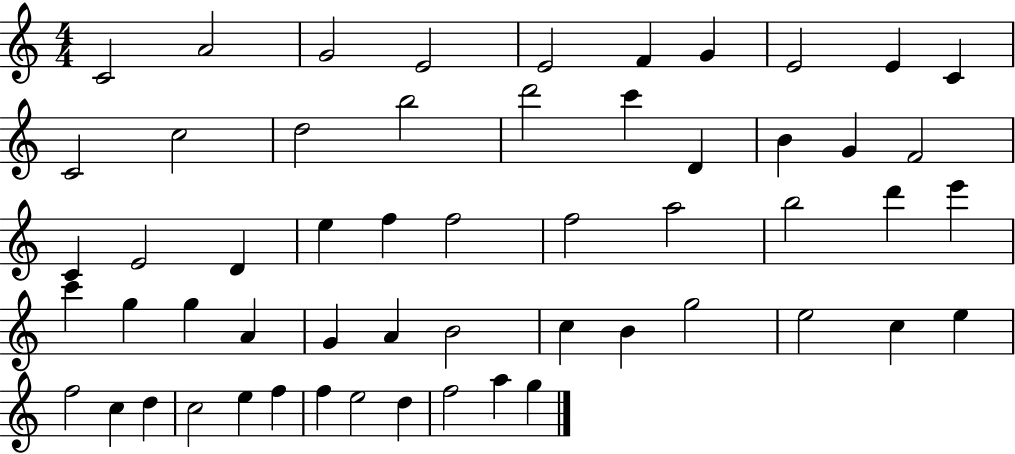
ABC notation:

X:1
T:
M:4/4
L:1/8
K:C
C4 A4 | G4 E4 | E4 F2 G2 | E4 E2 C2 |
C4 c4 | d4 b4 | d'4 c'2 D2 | B2 G2 F4 |
C2 E4 D2 | e2 f2 f4 | f4 a4 | b4 d'2 e'2 |
c'2 g2 g2 A2 | G2 A2 B4 | c2 B2 g4 | e4 c2 e2 |
f4 c2 d2 | c4 e2 f2 | f2 e4 d2 | f4 a2 g2 |]